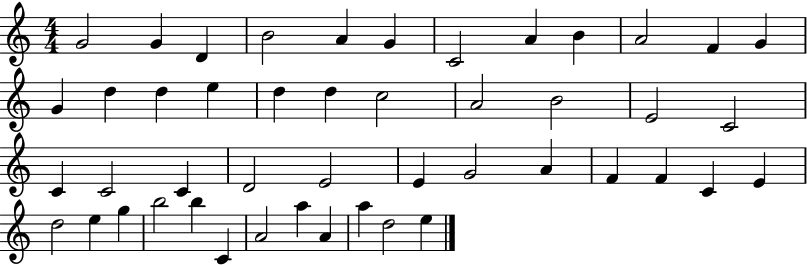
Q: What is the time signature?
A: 4/4